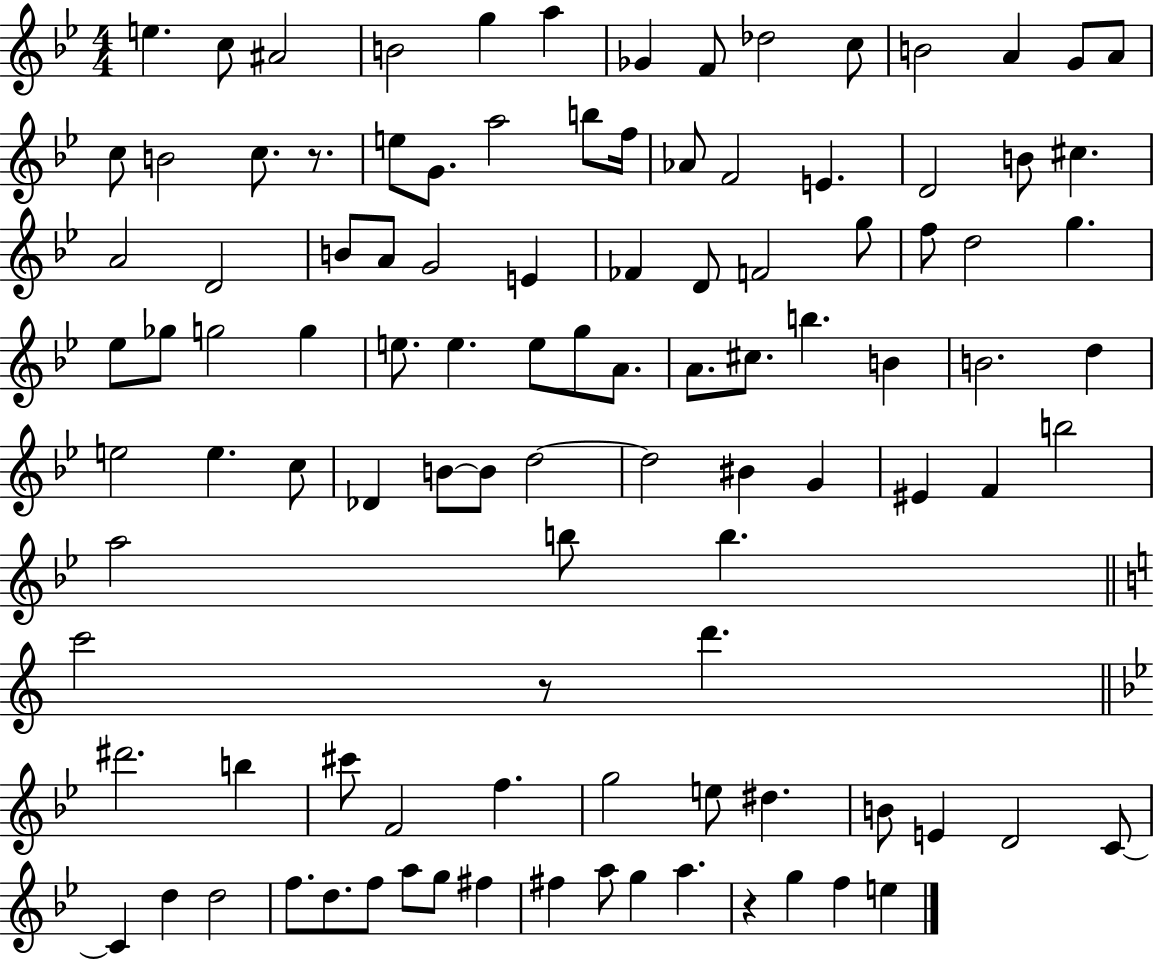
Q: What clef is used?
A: treble